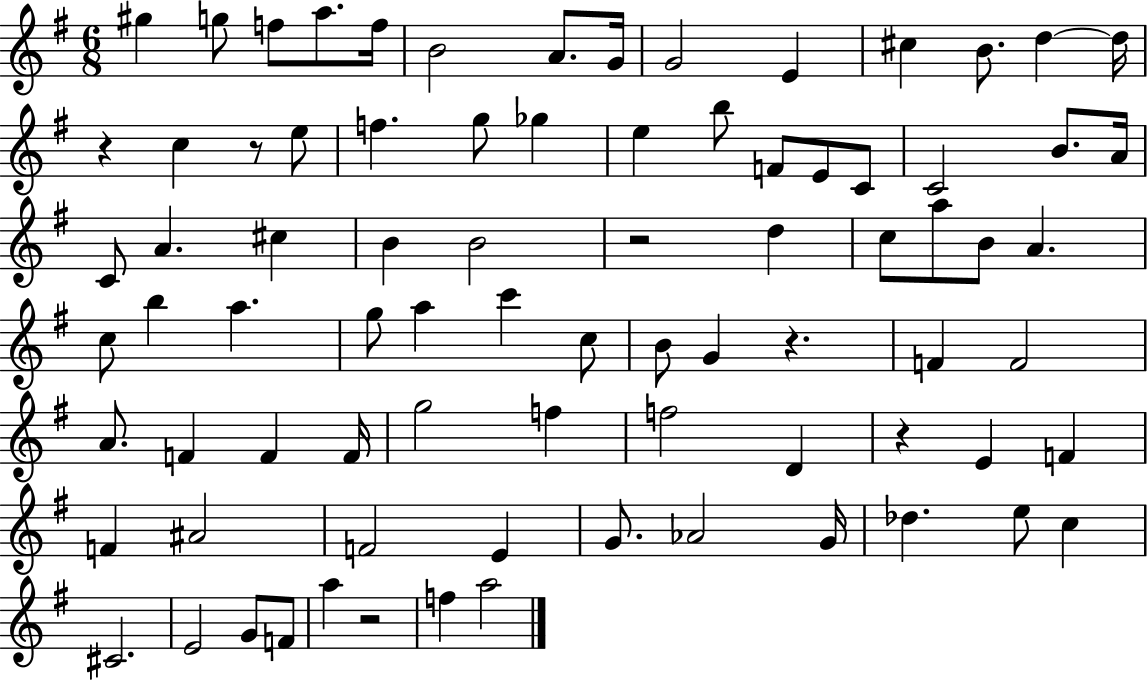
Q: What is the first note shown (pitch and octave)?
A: G#5